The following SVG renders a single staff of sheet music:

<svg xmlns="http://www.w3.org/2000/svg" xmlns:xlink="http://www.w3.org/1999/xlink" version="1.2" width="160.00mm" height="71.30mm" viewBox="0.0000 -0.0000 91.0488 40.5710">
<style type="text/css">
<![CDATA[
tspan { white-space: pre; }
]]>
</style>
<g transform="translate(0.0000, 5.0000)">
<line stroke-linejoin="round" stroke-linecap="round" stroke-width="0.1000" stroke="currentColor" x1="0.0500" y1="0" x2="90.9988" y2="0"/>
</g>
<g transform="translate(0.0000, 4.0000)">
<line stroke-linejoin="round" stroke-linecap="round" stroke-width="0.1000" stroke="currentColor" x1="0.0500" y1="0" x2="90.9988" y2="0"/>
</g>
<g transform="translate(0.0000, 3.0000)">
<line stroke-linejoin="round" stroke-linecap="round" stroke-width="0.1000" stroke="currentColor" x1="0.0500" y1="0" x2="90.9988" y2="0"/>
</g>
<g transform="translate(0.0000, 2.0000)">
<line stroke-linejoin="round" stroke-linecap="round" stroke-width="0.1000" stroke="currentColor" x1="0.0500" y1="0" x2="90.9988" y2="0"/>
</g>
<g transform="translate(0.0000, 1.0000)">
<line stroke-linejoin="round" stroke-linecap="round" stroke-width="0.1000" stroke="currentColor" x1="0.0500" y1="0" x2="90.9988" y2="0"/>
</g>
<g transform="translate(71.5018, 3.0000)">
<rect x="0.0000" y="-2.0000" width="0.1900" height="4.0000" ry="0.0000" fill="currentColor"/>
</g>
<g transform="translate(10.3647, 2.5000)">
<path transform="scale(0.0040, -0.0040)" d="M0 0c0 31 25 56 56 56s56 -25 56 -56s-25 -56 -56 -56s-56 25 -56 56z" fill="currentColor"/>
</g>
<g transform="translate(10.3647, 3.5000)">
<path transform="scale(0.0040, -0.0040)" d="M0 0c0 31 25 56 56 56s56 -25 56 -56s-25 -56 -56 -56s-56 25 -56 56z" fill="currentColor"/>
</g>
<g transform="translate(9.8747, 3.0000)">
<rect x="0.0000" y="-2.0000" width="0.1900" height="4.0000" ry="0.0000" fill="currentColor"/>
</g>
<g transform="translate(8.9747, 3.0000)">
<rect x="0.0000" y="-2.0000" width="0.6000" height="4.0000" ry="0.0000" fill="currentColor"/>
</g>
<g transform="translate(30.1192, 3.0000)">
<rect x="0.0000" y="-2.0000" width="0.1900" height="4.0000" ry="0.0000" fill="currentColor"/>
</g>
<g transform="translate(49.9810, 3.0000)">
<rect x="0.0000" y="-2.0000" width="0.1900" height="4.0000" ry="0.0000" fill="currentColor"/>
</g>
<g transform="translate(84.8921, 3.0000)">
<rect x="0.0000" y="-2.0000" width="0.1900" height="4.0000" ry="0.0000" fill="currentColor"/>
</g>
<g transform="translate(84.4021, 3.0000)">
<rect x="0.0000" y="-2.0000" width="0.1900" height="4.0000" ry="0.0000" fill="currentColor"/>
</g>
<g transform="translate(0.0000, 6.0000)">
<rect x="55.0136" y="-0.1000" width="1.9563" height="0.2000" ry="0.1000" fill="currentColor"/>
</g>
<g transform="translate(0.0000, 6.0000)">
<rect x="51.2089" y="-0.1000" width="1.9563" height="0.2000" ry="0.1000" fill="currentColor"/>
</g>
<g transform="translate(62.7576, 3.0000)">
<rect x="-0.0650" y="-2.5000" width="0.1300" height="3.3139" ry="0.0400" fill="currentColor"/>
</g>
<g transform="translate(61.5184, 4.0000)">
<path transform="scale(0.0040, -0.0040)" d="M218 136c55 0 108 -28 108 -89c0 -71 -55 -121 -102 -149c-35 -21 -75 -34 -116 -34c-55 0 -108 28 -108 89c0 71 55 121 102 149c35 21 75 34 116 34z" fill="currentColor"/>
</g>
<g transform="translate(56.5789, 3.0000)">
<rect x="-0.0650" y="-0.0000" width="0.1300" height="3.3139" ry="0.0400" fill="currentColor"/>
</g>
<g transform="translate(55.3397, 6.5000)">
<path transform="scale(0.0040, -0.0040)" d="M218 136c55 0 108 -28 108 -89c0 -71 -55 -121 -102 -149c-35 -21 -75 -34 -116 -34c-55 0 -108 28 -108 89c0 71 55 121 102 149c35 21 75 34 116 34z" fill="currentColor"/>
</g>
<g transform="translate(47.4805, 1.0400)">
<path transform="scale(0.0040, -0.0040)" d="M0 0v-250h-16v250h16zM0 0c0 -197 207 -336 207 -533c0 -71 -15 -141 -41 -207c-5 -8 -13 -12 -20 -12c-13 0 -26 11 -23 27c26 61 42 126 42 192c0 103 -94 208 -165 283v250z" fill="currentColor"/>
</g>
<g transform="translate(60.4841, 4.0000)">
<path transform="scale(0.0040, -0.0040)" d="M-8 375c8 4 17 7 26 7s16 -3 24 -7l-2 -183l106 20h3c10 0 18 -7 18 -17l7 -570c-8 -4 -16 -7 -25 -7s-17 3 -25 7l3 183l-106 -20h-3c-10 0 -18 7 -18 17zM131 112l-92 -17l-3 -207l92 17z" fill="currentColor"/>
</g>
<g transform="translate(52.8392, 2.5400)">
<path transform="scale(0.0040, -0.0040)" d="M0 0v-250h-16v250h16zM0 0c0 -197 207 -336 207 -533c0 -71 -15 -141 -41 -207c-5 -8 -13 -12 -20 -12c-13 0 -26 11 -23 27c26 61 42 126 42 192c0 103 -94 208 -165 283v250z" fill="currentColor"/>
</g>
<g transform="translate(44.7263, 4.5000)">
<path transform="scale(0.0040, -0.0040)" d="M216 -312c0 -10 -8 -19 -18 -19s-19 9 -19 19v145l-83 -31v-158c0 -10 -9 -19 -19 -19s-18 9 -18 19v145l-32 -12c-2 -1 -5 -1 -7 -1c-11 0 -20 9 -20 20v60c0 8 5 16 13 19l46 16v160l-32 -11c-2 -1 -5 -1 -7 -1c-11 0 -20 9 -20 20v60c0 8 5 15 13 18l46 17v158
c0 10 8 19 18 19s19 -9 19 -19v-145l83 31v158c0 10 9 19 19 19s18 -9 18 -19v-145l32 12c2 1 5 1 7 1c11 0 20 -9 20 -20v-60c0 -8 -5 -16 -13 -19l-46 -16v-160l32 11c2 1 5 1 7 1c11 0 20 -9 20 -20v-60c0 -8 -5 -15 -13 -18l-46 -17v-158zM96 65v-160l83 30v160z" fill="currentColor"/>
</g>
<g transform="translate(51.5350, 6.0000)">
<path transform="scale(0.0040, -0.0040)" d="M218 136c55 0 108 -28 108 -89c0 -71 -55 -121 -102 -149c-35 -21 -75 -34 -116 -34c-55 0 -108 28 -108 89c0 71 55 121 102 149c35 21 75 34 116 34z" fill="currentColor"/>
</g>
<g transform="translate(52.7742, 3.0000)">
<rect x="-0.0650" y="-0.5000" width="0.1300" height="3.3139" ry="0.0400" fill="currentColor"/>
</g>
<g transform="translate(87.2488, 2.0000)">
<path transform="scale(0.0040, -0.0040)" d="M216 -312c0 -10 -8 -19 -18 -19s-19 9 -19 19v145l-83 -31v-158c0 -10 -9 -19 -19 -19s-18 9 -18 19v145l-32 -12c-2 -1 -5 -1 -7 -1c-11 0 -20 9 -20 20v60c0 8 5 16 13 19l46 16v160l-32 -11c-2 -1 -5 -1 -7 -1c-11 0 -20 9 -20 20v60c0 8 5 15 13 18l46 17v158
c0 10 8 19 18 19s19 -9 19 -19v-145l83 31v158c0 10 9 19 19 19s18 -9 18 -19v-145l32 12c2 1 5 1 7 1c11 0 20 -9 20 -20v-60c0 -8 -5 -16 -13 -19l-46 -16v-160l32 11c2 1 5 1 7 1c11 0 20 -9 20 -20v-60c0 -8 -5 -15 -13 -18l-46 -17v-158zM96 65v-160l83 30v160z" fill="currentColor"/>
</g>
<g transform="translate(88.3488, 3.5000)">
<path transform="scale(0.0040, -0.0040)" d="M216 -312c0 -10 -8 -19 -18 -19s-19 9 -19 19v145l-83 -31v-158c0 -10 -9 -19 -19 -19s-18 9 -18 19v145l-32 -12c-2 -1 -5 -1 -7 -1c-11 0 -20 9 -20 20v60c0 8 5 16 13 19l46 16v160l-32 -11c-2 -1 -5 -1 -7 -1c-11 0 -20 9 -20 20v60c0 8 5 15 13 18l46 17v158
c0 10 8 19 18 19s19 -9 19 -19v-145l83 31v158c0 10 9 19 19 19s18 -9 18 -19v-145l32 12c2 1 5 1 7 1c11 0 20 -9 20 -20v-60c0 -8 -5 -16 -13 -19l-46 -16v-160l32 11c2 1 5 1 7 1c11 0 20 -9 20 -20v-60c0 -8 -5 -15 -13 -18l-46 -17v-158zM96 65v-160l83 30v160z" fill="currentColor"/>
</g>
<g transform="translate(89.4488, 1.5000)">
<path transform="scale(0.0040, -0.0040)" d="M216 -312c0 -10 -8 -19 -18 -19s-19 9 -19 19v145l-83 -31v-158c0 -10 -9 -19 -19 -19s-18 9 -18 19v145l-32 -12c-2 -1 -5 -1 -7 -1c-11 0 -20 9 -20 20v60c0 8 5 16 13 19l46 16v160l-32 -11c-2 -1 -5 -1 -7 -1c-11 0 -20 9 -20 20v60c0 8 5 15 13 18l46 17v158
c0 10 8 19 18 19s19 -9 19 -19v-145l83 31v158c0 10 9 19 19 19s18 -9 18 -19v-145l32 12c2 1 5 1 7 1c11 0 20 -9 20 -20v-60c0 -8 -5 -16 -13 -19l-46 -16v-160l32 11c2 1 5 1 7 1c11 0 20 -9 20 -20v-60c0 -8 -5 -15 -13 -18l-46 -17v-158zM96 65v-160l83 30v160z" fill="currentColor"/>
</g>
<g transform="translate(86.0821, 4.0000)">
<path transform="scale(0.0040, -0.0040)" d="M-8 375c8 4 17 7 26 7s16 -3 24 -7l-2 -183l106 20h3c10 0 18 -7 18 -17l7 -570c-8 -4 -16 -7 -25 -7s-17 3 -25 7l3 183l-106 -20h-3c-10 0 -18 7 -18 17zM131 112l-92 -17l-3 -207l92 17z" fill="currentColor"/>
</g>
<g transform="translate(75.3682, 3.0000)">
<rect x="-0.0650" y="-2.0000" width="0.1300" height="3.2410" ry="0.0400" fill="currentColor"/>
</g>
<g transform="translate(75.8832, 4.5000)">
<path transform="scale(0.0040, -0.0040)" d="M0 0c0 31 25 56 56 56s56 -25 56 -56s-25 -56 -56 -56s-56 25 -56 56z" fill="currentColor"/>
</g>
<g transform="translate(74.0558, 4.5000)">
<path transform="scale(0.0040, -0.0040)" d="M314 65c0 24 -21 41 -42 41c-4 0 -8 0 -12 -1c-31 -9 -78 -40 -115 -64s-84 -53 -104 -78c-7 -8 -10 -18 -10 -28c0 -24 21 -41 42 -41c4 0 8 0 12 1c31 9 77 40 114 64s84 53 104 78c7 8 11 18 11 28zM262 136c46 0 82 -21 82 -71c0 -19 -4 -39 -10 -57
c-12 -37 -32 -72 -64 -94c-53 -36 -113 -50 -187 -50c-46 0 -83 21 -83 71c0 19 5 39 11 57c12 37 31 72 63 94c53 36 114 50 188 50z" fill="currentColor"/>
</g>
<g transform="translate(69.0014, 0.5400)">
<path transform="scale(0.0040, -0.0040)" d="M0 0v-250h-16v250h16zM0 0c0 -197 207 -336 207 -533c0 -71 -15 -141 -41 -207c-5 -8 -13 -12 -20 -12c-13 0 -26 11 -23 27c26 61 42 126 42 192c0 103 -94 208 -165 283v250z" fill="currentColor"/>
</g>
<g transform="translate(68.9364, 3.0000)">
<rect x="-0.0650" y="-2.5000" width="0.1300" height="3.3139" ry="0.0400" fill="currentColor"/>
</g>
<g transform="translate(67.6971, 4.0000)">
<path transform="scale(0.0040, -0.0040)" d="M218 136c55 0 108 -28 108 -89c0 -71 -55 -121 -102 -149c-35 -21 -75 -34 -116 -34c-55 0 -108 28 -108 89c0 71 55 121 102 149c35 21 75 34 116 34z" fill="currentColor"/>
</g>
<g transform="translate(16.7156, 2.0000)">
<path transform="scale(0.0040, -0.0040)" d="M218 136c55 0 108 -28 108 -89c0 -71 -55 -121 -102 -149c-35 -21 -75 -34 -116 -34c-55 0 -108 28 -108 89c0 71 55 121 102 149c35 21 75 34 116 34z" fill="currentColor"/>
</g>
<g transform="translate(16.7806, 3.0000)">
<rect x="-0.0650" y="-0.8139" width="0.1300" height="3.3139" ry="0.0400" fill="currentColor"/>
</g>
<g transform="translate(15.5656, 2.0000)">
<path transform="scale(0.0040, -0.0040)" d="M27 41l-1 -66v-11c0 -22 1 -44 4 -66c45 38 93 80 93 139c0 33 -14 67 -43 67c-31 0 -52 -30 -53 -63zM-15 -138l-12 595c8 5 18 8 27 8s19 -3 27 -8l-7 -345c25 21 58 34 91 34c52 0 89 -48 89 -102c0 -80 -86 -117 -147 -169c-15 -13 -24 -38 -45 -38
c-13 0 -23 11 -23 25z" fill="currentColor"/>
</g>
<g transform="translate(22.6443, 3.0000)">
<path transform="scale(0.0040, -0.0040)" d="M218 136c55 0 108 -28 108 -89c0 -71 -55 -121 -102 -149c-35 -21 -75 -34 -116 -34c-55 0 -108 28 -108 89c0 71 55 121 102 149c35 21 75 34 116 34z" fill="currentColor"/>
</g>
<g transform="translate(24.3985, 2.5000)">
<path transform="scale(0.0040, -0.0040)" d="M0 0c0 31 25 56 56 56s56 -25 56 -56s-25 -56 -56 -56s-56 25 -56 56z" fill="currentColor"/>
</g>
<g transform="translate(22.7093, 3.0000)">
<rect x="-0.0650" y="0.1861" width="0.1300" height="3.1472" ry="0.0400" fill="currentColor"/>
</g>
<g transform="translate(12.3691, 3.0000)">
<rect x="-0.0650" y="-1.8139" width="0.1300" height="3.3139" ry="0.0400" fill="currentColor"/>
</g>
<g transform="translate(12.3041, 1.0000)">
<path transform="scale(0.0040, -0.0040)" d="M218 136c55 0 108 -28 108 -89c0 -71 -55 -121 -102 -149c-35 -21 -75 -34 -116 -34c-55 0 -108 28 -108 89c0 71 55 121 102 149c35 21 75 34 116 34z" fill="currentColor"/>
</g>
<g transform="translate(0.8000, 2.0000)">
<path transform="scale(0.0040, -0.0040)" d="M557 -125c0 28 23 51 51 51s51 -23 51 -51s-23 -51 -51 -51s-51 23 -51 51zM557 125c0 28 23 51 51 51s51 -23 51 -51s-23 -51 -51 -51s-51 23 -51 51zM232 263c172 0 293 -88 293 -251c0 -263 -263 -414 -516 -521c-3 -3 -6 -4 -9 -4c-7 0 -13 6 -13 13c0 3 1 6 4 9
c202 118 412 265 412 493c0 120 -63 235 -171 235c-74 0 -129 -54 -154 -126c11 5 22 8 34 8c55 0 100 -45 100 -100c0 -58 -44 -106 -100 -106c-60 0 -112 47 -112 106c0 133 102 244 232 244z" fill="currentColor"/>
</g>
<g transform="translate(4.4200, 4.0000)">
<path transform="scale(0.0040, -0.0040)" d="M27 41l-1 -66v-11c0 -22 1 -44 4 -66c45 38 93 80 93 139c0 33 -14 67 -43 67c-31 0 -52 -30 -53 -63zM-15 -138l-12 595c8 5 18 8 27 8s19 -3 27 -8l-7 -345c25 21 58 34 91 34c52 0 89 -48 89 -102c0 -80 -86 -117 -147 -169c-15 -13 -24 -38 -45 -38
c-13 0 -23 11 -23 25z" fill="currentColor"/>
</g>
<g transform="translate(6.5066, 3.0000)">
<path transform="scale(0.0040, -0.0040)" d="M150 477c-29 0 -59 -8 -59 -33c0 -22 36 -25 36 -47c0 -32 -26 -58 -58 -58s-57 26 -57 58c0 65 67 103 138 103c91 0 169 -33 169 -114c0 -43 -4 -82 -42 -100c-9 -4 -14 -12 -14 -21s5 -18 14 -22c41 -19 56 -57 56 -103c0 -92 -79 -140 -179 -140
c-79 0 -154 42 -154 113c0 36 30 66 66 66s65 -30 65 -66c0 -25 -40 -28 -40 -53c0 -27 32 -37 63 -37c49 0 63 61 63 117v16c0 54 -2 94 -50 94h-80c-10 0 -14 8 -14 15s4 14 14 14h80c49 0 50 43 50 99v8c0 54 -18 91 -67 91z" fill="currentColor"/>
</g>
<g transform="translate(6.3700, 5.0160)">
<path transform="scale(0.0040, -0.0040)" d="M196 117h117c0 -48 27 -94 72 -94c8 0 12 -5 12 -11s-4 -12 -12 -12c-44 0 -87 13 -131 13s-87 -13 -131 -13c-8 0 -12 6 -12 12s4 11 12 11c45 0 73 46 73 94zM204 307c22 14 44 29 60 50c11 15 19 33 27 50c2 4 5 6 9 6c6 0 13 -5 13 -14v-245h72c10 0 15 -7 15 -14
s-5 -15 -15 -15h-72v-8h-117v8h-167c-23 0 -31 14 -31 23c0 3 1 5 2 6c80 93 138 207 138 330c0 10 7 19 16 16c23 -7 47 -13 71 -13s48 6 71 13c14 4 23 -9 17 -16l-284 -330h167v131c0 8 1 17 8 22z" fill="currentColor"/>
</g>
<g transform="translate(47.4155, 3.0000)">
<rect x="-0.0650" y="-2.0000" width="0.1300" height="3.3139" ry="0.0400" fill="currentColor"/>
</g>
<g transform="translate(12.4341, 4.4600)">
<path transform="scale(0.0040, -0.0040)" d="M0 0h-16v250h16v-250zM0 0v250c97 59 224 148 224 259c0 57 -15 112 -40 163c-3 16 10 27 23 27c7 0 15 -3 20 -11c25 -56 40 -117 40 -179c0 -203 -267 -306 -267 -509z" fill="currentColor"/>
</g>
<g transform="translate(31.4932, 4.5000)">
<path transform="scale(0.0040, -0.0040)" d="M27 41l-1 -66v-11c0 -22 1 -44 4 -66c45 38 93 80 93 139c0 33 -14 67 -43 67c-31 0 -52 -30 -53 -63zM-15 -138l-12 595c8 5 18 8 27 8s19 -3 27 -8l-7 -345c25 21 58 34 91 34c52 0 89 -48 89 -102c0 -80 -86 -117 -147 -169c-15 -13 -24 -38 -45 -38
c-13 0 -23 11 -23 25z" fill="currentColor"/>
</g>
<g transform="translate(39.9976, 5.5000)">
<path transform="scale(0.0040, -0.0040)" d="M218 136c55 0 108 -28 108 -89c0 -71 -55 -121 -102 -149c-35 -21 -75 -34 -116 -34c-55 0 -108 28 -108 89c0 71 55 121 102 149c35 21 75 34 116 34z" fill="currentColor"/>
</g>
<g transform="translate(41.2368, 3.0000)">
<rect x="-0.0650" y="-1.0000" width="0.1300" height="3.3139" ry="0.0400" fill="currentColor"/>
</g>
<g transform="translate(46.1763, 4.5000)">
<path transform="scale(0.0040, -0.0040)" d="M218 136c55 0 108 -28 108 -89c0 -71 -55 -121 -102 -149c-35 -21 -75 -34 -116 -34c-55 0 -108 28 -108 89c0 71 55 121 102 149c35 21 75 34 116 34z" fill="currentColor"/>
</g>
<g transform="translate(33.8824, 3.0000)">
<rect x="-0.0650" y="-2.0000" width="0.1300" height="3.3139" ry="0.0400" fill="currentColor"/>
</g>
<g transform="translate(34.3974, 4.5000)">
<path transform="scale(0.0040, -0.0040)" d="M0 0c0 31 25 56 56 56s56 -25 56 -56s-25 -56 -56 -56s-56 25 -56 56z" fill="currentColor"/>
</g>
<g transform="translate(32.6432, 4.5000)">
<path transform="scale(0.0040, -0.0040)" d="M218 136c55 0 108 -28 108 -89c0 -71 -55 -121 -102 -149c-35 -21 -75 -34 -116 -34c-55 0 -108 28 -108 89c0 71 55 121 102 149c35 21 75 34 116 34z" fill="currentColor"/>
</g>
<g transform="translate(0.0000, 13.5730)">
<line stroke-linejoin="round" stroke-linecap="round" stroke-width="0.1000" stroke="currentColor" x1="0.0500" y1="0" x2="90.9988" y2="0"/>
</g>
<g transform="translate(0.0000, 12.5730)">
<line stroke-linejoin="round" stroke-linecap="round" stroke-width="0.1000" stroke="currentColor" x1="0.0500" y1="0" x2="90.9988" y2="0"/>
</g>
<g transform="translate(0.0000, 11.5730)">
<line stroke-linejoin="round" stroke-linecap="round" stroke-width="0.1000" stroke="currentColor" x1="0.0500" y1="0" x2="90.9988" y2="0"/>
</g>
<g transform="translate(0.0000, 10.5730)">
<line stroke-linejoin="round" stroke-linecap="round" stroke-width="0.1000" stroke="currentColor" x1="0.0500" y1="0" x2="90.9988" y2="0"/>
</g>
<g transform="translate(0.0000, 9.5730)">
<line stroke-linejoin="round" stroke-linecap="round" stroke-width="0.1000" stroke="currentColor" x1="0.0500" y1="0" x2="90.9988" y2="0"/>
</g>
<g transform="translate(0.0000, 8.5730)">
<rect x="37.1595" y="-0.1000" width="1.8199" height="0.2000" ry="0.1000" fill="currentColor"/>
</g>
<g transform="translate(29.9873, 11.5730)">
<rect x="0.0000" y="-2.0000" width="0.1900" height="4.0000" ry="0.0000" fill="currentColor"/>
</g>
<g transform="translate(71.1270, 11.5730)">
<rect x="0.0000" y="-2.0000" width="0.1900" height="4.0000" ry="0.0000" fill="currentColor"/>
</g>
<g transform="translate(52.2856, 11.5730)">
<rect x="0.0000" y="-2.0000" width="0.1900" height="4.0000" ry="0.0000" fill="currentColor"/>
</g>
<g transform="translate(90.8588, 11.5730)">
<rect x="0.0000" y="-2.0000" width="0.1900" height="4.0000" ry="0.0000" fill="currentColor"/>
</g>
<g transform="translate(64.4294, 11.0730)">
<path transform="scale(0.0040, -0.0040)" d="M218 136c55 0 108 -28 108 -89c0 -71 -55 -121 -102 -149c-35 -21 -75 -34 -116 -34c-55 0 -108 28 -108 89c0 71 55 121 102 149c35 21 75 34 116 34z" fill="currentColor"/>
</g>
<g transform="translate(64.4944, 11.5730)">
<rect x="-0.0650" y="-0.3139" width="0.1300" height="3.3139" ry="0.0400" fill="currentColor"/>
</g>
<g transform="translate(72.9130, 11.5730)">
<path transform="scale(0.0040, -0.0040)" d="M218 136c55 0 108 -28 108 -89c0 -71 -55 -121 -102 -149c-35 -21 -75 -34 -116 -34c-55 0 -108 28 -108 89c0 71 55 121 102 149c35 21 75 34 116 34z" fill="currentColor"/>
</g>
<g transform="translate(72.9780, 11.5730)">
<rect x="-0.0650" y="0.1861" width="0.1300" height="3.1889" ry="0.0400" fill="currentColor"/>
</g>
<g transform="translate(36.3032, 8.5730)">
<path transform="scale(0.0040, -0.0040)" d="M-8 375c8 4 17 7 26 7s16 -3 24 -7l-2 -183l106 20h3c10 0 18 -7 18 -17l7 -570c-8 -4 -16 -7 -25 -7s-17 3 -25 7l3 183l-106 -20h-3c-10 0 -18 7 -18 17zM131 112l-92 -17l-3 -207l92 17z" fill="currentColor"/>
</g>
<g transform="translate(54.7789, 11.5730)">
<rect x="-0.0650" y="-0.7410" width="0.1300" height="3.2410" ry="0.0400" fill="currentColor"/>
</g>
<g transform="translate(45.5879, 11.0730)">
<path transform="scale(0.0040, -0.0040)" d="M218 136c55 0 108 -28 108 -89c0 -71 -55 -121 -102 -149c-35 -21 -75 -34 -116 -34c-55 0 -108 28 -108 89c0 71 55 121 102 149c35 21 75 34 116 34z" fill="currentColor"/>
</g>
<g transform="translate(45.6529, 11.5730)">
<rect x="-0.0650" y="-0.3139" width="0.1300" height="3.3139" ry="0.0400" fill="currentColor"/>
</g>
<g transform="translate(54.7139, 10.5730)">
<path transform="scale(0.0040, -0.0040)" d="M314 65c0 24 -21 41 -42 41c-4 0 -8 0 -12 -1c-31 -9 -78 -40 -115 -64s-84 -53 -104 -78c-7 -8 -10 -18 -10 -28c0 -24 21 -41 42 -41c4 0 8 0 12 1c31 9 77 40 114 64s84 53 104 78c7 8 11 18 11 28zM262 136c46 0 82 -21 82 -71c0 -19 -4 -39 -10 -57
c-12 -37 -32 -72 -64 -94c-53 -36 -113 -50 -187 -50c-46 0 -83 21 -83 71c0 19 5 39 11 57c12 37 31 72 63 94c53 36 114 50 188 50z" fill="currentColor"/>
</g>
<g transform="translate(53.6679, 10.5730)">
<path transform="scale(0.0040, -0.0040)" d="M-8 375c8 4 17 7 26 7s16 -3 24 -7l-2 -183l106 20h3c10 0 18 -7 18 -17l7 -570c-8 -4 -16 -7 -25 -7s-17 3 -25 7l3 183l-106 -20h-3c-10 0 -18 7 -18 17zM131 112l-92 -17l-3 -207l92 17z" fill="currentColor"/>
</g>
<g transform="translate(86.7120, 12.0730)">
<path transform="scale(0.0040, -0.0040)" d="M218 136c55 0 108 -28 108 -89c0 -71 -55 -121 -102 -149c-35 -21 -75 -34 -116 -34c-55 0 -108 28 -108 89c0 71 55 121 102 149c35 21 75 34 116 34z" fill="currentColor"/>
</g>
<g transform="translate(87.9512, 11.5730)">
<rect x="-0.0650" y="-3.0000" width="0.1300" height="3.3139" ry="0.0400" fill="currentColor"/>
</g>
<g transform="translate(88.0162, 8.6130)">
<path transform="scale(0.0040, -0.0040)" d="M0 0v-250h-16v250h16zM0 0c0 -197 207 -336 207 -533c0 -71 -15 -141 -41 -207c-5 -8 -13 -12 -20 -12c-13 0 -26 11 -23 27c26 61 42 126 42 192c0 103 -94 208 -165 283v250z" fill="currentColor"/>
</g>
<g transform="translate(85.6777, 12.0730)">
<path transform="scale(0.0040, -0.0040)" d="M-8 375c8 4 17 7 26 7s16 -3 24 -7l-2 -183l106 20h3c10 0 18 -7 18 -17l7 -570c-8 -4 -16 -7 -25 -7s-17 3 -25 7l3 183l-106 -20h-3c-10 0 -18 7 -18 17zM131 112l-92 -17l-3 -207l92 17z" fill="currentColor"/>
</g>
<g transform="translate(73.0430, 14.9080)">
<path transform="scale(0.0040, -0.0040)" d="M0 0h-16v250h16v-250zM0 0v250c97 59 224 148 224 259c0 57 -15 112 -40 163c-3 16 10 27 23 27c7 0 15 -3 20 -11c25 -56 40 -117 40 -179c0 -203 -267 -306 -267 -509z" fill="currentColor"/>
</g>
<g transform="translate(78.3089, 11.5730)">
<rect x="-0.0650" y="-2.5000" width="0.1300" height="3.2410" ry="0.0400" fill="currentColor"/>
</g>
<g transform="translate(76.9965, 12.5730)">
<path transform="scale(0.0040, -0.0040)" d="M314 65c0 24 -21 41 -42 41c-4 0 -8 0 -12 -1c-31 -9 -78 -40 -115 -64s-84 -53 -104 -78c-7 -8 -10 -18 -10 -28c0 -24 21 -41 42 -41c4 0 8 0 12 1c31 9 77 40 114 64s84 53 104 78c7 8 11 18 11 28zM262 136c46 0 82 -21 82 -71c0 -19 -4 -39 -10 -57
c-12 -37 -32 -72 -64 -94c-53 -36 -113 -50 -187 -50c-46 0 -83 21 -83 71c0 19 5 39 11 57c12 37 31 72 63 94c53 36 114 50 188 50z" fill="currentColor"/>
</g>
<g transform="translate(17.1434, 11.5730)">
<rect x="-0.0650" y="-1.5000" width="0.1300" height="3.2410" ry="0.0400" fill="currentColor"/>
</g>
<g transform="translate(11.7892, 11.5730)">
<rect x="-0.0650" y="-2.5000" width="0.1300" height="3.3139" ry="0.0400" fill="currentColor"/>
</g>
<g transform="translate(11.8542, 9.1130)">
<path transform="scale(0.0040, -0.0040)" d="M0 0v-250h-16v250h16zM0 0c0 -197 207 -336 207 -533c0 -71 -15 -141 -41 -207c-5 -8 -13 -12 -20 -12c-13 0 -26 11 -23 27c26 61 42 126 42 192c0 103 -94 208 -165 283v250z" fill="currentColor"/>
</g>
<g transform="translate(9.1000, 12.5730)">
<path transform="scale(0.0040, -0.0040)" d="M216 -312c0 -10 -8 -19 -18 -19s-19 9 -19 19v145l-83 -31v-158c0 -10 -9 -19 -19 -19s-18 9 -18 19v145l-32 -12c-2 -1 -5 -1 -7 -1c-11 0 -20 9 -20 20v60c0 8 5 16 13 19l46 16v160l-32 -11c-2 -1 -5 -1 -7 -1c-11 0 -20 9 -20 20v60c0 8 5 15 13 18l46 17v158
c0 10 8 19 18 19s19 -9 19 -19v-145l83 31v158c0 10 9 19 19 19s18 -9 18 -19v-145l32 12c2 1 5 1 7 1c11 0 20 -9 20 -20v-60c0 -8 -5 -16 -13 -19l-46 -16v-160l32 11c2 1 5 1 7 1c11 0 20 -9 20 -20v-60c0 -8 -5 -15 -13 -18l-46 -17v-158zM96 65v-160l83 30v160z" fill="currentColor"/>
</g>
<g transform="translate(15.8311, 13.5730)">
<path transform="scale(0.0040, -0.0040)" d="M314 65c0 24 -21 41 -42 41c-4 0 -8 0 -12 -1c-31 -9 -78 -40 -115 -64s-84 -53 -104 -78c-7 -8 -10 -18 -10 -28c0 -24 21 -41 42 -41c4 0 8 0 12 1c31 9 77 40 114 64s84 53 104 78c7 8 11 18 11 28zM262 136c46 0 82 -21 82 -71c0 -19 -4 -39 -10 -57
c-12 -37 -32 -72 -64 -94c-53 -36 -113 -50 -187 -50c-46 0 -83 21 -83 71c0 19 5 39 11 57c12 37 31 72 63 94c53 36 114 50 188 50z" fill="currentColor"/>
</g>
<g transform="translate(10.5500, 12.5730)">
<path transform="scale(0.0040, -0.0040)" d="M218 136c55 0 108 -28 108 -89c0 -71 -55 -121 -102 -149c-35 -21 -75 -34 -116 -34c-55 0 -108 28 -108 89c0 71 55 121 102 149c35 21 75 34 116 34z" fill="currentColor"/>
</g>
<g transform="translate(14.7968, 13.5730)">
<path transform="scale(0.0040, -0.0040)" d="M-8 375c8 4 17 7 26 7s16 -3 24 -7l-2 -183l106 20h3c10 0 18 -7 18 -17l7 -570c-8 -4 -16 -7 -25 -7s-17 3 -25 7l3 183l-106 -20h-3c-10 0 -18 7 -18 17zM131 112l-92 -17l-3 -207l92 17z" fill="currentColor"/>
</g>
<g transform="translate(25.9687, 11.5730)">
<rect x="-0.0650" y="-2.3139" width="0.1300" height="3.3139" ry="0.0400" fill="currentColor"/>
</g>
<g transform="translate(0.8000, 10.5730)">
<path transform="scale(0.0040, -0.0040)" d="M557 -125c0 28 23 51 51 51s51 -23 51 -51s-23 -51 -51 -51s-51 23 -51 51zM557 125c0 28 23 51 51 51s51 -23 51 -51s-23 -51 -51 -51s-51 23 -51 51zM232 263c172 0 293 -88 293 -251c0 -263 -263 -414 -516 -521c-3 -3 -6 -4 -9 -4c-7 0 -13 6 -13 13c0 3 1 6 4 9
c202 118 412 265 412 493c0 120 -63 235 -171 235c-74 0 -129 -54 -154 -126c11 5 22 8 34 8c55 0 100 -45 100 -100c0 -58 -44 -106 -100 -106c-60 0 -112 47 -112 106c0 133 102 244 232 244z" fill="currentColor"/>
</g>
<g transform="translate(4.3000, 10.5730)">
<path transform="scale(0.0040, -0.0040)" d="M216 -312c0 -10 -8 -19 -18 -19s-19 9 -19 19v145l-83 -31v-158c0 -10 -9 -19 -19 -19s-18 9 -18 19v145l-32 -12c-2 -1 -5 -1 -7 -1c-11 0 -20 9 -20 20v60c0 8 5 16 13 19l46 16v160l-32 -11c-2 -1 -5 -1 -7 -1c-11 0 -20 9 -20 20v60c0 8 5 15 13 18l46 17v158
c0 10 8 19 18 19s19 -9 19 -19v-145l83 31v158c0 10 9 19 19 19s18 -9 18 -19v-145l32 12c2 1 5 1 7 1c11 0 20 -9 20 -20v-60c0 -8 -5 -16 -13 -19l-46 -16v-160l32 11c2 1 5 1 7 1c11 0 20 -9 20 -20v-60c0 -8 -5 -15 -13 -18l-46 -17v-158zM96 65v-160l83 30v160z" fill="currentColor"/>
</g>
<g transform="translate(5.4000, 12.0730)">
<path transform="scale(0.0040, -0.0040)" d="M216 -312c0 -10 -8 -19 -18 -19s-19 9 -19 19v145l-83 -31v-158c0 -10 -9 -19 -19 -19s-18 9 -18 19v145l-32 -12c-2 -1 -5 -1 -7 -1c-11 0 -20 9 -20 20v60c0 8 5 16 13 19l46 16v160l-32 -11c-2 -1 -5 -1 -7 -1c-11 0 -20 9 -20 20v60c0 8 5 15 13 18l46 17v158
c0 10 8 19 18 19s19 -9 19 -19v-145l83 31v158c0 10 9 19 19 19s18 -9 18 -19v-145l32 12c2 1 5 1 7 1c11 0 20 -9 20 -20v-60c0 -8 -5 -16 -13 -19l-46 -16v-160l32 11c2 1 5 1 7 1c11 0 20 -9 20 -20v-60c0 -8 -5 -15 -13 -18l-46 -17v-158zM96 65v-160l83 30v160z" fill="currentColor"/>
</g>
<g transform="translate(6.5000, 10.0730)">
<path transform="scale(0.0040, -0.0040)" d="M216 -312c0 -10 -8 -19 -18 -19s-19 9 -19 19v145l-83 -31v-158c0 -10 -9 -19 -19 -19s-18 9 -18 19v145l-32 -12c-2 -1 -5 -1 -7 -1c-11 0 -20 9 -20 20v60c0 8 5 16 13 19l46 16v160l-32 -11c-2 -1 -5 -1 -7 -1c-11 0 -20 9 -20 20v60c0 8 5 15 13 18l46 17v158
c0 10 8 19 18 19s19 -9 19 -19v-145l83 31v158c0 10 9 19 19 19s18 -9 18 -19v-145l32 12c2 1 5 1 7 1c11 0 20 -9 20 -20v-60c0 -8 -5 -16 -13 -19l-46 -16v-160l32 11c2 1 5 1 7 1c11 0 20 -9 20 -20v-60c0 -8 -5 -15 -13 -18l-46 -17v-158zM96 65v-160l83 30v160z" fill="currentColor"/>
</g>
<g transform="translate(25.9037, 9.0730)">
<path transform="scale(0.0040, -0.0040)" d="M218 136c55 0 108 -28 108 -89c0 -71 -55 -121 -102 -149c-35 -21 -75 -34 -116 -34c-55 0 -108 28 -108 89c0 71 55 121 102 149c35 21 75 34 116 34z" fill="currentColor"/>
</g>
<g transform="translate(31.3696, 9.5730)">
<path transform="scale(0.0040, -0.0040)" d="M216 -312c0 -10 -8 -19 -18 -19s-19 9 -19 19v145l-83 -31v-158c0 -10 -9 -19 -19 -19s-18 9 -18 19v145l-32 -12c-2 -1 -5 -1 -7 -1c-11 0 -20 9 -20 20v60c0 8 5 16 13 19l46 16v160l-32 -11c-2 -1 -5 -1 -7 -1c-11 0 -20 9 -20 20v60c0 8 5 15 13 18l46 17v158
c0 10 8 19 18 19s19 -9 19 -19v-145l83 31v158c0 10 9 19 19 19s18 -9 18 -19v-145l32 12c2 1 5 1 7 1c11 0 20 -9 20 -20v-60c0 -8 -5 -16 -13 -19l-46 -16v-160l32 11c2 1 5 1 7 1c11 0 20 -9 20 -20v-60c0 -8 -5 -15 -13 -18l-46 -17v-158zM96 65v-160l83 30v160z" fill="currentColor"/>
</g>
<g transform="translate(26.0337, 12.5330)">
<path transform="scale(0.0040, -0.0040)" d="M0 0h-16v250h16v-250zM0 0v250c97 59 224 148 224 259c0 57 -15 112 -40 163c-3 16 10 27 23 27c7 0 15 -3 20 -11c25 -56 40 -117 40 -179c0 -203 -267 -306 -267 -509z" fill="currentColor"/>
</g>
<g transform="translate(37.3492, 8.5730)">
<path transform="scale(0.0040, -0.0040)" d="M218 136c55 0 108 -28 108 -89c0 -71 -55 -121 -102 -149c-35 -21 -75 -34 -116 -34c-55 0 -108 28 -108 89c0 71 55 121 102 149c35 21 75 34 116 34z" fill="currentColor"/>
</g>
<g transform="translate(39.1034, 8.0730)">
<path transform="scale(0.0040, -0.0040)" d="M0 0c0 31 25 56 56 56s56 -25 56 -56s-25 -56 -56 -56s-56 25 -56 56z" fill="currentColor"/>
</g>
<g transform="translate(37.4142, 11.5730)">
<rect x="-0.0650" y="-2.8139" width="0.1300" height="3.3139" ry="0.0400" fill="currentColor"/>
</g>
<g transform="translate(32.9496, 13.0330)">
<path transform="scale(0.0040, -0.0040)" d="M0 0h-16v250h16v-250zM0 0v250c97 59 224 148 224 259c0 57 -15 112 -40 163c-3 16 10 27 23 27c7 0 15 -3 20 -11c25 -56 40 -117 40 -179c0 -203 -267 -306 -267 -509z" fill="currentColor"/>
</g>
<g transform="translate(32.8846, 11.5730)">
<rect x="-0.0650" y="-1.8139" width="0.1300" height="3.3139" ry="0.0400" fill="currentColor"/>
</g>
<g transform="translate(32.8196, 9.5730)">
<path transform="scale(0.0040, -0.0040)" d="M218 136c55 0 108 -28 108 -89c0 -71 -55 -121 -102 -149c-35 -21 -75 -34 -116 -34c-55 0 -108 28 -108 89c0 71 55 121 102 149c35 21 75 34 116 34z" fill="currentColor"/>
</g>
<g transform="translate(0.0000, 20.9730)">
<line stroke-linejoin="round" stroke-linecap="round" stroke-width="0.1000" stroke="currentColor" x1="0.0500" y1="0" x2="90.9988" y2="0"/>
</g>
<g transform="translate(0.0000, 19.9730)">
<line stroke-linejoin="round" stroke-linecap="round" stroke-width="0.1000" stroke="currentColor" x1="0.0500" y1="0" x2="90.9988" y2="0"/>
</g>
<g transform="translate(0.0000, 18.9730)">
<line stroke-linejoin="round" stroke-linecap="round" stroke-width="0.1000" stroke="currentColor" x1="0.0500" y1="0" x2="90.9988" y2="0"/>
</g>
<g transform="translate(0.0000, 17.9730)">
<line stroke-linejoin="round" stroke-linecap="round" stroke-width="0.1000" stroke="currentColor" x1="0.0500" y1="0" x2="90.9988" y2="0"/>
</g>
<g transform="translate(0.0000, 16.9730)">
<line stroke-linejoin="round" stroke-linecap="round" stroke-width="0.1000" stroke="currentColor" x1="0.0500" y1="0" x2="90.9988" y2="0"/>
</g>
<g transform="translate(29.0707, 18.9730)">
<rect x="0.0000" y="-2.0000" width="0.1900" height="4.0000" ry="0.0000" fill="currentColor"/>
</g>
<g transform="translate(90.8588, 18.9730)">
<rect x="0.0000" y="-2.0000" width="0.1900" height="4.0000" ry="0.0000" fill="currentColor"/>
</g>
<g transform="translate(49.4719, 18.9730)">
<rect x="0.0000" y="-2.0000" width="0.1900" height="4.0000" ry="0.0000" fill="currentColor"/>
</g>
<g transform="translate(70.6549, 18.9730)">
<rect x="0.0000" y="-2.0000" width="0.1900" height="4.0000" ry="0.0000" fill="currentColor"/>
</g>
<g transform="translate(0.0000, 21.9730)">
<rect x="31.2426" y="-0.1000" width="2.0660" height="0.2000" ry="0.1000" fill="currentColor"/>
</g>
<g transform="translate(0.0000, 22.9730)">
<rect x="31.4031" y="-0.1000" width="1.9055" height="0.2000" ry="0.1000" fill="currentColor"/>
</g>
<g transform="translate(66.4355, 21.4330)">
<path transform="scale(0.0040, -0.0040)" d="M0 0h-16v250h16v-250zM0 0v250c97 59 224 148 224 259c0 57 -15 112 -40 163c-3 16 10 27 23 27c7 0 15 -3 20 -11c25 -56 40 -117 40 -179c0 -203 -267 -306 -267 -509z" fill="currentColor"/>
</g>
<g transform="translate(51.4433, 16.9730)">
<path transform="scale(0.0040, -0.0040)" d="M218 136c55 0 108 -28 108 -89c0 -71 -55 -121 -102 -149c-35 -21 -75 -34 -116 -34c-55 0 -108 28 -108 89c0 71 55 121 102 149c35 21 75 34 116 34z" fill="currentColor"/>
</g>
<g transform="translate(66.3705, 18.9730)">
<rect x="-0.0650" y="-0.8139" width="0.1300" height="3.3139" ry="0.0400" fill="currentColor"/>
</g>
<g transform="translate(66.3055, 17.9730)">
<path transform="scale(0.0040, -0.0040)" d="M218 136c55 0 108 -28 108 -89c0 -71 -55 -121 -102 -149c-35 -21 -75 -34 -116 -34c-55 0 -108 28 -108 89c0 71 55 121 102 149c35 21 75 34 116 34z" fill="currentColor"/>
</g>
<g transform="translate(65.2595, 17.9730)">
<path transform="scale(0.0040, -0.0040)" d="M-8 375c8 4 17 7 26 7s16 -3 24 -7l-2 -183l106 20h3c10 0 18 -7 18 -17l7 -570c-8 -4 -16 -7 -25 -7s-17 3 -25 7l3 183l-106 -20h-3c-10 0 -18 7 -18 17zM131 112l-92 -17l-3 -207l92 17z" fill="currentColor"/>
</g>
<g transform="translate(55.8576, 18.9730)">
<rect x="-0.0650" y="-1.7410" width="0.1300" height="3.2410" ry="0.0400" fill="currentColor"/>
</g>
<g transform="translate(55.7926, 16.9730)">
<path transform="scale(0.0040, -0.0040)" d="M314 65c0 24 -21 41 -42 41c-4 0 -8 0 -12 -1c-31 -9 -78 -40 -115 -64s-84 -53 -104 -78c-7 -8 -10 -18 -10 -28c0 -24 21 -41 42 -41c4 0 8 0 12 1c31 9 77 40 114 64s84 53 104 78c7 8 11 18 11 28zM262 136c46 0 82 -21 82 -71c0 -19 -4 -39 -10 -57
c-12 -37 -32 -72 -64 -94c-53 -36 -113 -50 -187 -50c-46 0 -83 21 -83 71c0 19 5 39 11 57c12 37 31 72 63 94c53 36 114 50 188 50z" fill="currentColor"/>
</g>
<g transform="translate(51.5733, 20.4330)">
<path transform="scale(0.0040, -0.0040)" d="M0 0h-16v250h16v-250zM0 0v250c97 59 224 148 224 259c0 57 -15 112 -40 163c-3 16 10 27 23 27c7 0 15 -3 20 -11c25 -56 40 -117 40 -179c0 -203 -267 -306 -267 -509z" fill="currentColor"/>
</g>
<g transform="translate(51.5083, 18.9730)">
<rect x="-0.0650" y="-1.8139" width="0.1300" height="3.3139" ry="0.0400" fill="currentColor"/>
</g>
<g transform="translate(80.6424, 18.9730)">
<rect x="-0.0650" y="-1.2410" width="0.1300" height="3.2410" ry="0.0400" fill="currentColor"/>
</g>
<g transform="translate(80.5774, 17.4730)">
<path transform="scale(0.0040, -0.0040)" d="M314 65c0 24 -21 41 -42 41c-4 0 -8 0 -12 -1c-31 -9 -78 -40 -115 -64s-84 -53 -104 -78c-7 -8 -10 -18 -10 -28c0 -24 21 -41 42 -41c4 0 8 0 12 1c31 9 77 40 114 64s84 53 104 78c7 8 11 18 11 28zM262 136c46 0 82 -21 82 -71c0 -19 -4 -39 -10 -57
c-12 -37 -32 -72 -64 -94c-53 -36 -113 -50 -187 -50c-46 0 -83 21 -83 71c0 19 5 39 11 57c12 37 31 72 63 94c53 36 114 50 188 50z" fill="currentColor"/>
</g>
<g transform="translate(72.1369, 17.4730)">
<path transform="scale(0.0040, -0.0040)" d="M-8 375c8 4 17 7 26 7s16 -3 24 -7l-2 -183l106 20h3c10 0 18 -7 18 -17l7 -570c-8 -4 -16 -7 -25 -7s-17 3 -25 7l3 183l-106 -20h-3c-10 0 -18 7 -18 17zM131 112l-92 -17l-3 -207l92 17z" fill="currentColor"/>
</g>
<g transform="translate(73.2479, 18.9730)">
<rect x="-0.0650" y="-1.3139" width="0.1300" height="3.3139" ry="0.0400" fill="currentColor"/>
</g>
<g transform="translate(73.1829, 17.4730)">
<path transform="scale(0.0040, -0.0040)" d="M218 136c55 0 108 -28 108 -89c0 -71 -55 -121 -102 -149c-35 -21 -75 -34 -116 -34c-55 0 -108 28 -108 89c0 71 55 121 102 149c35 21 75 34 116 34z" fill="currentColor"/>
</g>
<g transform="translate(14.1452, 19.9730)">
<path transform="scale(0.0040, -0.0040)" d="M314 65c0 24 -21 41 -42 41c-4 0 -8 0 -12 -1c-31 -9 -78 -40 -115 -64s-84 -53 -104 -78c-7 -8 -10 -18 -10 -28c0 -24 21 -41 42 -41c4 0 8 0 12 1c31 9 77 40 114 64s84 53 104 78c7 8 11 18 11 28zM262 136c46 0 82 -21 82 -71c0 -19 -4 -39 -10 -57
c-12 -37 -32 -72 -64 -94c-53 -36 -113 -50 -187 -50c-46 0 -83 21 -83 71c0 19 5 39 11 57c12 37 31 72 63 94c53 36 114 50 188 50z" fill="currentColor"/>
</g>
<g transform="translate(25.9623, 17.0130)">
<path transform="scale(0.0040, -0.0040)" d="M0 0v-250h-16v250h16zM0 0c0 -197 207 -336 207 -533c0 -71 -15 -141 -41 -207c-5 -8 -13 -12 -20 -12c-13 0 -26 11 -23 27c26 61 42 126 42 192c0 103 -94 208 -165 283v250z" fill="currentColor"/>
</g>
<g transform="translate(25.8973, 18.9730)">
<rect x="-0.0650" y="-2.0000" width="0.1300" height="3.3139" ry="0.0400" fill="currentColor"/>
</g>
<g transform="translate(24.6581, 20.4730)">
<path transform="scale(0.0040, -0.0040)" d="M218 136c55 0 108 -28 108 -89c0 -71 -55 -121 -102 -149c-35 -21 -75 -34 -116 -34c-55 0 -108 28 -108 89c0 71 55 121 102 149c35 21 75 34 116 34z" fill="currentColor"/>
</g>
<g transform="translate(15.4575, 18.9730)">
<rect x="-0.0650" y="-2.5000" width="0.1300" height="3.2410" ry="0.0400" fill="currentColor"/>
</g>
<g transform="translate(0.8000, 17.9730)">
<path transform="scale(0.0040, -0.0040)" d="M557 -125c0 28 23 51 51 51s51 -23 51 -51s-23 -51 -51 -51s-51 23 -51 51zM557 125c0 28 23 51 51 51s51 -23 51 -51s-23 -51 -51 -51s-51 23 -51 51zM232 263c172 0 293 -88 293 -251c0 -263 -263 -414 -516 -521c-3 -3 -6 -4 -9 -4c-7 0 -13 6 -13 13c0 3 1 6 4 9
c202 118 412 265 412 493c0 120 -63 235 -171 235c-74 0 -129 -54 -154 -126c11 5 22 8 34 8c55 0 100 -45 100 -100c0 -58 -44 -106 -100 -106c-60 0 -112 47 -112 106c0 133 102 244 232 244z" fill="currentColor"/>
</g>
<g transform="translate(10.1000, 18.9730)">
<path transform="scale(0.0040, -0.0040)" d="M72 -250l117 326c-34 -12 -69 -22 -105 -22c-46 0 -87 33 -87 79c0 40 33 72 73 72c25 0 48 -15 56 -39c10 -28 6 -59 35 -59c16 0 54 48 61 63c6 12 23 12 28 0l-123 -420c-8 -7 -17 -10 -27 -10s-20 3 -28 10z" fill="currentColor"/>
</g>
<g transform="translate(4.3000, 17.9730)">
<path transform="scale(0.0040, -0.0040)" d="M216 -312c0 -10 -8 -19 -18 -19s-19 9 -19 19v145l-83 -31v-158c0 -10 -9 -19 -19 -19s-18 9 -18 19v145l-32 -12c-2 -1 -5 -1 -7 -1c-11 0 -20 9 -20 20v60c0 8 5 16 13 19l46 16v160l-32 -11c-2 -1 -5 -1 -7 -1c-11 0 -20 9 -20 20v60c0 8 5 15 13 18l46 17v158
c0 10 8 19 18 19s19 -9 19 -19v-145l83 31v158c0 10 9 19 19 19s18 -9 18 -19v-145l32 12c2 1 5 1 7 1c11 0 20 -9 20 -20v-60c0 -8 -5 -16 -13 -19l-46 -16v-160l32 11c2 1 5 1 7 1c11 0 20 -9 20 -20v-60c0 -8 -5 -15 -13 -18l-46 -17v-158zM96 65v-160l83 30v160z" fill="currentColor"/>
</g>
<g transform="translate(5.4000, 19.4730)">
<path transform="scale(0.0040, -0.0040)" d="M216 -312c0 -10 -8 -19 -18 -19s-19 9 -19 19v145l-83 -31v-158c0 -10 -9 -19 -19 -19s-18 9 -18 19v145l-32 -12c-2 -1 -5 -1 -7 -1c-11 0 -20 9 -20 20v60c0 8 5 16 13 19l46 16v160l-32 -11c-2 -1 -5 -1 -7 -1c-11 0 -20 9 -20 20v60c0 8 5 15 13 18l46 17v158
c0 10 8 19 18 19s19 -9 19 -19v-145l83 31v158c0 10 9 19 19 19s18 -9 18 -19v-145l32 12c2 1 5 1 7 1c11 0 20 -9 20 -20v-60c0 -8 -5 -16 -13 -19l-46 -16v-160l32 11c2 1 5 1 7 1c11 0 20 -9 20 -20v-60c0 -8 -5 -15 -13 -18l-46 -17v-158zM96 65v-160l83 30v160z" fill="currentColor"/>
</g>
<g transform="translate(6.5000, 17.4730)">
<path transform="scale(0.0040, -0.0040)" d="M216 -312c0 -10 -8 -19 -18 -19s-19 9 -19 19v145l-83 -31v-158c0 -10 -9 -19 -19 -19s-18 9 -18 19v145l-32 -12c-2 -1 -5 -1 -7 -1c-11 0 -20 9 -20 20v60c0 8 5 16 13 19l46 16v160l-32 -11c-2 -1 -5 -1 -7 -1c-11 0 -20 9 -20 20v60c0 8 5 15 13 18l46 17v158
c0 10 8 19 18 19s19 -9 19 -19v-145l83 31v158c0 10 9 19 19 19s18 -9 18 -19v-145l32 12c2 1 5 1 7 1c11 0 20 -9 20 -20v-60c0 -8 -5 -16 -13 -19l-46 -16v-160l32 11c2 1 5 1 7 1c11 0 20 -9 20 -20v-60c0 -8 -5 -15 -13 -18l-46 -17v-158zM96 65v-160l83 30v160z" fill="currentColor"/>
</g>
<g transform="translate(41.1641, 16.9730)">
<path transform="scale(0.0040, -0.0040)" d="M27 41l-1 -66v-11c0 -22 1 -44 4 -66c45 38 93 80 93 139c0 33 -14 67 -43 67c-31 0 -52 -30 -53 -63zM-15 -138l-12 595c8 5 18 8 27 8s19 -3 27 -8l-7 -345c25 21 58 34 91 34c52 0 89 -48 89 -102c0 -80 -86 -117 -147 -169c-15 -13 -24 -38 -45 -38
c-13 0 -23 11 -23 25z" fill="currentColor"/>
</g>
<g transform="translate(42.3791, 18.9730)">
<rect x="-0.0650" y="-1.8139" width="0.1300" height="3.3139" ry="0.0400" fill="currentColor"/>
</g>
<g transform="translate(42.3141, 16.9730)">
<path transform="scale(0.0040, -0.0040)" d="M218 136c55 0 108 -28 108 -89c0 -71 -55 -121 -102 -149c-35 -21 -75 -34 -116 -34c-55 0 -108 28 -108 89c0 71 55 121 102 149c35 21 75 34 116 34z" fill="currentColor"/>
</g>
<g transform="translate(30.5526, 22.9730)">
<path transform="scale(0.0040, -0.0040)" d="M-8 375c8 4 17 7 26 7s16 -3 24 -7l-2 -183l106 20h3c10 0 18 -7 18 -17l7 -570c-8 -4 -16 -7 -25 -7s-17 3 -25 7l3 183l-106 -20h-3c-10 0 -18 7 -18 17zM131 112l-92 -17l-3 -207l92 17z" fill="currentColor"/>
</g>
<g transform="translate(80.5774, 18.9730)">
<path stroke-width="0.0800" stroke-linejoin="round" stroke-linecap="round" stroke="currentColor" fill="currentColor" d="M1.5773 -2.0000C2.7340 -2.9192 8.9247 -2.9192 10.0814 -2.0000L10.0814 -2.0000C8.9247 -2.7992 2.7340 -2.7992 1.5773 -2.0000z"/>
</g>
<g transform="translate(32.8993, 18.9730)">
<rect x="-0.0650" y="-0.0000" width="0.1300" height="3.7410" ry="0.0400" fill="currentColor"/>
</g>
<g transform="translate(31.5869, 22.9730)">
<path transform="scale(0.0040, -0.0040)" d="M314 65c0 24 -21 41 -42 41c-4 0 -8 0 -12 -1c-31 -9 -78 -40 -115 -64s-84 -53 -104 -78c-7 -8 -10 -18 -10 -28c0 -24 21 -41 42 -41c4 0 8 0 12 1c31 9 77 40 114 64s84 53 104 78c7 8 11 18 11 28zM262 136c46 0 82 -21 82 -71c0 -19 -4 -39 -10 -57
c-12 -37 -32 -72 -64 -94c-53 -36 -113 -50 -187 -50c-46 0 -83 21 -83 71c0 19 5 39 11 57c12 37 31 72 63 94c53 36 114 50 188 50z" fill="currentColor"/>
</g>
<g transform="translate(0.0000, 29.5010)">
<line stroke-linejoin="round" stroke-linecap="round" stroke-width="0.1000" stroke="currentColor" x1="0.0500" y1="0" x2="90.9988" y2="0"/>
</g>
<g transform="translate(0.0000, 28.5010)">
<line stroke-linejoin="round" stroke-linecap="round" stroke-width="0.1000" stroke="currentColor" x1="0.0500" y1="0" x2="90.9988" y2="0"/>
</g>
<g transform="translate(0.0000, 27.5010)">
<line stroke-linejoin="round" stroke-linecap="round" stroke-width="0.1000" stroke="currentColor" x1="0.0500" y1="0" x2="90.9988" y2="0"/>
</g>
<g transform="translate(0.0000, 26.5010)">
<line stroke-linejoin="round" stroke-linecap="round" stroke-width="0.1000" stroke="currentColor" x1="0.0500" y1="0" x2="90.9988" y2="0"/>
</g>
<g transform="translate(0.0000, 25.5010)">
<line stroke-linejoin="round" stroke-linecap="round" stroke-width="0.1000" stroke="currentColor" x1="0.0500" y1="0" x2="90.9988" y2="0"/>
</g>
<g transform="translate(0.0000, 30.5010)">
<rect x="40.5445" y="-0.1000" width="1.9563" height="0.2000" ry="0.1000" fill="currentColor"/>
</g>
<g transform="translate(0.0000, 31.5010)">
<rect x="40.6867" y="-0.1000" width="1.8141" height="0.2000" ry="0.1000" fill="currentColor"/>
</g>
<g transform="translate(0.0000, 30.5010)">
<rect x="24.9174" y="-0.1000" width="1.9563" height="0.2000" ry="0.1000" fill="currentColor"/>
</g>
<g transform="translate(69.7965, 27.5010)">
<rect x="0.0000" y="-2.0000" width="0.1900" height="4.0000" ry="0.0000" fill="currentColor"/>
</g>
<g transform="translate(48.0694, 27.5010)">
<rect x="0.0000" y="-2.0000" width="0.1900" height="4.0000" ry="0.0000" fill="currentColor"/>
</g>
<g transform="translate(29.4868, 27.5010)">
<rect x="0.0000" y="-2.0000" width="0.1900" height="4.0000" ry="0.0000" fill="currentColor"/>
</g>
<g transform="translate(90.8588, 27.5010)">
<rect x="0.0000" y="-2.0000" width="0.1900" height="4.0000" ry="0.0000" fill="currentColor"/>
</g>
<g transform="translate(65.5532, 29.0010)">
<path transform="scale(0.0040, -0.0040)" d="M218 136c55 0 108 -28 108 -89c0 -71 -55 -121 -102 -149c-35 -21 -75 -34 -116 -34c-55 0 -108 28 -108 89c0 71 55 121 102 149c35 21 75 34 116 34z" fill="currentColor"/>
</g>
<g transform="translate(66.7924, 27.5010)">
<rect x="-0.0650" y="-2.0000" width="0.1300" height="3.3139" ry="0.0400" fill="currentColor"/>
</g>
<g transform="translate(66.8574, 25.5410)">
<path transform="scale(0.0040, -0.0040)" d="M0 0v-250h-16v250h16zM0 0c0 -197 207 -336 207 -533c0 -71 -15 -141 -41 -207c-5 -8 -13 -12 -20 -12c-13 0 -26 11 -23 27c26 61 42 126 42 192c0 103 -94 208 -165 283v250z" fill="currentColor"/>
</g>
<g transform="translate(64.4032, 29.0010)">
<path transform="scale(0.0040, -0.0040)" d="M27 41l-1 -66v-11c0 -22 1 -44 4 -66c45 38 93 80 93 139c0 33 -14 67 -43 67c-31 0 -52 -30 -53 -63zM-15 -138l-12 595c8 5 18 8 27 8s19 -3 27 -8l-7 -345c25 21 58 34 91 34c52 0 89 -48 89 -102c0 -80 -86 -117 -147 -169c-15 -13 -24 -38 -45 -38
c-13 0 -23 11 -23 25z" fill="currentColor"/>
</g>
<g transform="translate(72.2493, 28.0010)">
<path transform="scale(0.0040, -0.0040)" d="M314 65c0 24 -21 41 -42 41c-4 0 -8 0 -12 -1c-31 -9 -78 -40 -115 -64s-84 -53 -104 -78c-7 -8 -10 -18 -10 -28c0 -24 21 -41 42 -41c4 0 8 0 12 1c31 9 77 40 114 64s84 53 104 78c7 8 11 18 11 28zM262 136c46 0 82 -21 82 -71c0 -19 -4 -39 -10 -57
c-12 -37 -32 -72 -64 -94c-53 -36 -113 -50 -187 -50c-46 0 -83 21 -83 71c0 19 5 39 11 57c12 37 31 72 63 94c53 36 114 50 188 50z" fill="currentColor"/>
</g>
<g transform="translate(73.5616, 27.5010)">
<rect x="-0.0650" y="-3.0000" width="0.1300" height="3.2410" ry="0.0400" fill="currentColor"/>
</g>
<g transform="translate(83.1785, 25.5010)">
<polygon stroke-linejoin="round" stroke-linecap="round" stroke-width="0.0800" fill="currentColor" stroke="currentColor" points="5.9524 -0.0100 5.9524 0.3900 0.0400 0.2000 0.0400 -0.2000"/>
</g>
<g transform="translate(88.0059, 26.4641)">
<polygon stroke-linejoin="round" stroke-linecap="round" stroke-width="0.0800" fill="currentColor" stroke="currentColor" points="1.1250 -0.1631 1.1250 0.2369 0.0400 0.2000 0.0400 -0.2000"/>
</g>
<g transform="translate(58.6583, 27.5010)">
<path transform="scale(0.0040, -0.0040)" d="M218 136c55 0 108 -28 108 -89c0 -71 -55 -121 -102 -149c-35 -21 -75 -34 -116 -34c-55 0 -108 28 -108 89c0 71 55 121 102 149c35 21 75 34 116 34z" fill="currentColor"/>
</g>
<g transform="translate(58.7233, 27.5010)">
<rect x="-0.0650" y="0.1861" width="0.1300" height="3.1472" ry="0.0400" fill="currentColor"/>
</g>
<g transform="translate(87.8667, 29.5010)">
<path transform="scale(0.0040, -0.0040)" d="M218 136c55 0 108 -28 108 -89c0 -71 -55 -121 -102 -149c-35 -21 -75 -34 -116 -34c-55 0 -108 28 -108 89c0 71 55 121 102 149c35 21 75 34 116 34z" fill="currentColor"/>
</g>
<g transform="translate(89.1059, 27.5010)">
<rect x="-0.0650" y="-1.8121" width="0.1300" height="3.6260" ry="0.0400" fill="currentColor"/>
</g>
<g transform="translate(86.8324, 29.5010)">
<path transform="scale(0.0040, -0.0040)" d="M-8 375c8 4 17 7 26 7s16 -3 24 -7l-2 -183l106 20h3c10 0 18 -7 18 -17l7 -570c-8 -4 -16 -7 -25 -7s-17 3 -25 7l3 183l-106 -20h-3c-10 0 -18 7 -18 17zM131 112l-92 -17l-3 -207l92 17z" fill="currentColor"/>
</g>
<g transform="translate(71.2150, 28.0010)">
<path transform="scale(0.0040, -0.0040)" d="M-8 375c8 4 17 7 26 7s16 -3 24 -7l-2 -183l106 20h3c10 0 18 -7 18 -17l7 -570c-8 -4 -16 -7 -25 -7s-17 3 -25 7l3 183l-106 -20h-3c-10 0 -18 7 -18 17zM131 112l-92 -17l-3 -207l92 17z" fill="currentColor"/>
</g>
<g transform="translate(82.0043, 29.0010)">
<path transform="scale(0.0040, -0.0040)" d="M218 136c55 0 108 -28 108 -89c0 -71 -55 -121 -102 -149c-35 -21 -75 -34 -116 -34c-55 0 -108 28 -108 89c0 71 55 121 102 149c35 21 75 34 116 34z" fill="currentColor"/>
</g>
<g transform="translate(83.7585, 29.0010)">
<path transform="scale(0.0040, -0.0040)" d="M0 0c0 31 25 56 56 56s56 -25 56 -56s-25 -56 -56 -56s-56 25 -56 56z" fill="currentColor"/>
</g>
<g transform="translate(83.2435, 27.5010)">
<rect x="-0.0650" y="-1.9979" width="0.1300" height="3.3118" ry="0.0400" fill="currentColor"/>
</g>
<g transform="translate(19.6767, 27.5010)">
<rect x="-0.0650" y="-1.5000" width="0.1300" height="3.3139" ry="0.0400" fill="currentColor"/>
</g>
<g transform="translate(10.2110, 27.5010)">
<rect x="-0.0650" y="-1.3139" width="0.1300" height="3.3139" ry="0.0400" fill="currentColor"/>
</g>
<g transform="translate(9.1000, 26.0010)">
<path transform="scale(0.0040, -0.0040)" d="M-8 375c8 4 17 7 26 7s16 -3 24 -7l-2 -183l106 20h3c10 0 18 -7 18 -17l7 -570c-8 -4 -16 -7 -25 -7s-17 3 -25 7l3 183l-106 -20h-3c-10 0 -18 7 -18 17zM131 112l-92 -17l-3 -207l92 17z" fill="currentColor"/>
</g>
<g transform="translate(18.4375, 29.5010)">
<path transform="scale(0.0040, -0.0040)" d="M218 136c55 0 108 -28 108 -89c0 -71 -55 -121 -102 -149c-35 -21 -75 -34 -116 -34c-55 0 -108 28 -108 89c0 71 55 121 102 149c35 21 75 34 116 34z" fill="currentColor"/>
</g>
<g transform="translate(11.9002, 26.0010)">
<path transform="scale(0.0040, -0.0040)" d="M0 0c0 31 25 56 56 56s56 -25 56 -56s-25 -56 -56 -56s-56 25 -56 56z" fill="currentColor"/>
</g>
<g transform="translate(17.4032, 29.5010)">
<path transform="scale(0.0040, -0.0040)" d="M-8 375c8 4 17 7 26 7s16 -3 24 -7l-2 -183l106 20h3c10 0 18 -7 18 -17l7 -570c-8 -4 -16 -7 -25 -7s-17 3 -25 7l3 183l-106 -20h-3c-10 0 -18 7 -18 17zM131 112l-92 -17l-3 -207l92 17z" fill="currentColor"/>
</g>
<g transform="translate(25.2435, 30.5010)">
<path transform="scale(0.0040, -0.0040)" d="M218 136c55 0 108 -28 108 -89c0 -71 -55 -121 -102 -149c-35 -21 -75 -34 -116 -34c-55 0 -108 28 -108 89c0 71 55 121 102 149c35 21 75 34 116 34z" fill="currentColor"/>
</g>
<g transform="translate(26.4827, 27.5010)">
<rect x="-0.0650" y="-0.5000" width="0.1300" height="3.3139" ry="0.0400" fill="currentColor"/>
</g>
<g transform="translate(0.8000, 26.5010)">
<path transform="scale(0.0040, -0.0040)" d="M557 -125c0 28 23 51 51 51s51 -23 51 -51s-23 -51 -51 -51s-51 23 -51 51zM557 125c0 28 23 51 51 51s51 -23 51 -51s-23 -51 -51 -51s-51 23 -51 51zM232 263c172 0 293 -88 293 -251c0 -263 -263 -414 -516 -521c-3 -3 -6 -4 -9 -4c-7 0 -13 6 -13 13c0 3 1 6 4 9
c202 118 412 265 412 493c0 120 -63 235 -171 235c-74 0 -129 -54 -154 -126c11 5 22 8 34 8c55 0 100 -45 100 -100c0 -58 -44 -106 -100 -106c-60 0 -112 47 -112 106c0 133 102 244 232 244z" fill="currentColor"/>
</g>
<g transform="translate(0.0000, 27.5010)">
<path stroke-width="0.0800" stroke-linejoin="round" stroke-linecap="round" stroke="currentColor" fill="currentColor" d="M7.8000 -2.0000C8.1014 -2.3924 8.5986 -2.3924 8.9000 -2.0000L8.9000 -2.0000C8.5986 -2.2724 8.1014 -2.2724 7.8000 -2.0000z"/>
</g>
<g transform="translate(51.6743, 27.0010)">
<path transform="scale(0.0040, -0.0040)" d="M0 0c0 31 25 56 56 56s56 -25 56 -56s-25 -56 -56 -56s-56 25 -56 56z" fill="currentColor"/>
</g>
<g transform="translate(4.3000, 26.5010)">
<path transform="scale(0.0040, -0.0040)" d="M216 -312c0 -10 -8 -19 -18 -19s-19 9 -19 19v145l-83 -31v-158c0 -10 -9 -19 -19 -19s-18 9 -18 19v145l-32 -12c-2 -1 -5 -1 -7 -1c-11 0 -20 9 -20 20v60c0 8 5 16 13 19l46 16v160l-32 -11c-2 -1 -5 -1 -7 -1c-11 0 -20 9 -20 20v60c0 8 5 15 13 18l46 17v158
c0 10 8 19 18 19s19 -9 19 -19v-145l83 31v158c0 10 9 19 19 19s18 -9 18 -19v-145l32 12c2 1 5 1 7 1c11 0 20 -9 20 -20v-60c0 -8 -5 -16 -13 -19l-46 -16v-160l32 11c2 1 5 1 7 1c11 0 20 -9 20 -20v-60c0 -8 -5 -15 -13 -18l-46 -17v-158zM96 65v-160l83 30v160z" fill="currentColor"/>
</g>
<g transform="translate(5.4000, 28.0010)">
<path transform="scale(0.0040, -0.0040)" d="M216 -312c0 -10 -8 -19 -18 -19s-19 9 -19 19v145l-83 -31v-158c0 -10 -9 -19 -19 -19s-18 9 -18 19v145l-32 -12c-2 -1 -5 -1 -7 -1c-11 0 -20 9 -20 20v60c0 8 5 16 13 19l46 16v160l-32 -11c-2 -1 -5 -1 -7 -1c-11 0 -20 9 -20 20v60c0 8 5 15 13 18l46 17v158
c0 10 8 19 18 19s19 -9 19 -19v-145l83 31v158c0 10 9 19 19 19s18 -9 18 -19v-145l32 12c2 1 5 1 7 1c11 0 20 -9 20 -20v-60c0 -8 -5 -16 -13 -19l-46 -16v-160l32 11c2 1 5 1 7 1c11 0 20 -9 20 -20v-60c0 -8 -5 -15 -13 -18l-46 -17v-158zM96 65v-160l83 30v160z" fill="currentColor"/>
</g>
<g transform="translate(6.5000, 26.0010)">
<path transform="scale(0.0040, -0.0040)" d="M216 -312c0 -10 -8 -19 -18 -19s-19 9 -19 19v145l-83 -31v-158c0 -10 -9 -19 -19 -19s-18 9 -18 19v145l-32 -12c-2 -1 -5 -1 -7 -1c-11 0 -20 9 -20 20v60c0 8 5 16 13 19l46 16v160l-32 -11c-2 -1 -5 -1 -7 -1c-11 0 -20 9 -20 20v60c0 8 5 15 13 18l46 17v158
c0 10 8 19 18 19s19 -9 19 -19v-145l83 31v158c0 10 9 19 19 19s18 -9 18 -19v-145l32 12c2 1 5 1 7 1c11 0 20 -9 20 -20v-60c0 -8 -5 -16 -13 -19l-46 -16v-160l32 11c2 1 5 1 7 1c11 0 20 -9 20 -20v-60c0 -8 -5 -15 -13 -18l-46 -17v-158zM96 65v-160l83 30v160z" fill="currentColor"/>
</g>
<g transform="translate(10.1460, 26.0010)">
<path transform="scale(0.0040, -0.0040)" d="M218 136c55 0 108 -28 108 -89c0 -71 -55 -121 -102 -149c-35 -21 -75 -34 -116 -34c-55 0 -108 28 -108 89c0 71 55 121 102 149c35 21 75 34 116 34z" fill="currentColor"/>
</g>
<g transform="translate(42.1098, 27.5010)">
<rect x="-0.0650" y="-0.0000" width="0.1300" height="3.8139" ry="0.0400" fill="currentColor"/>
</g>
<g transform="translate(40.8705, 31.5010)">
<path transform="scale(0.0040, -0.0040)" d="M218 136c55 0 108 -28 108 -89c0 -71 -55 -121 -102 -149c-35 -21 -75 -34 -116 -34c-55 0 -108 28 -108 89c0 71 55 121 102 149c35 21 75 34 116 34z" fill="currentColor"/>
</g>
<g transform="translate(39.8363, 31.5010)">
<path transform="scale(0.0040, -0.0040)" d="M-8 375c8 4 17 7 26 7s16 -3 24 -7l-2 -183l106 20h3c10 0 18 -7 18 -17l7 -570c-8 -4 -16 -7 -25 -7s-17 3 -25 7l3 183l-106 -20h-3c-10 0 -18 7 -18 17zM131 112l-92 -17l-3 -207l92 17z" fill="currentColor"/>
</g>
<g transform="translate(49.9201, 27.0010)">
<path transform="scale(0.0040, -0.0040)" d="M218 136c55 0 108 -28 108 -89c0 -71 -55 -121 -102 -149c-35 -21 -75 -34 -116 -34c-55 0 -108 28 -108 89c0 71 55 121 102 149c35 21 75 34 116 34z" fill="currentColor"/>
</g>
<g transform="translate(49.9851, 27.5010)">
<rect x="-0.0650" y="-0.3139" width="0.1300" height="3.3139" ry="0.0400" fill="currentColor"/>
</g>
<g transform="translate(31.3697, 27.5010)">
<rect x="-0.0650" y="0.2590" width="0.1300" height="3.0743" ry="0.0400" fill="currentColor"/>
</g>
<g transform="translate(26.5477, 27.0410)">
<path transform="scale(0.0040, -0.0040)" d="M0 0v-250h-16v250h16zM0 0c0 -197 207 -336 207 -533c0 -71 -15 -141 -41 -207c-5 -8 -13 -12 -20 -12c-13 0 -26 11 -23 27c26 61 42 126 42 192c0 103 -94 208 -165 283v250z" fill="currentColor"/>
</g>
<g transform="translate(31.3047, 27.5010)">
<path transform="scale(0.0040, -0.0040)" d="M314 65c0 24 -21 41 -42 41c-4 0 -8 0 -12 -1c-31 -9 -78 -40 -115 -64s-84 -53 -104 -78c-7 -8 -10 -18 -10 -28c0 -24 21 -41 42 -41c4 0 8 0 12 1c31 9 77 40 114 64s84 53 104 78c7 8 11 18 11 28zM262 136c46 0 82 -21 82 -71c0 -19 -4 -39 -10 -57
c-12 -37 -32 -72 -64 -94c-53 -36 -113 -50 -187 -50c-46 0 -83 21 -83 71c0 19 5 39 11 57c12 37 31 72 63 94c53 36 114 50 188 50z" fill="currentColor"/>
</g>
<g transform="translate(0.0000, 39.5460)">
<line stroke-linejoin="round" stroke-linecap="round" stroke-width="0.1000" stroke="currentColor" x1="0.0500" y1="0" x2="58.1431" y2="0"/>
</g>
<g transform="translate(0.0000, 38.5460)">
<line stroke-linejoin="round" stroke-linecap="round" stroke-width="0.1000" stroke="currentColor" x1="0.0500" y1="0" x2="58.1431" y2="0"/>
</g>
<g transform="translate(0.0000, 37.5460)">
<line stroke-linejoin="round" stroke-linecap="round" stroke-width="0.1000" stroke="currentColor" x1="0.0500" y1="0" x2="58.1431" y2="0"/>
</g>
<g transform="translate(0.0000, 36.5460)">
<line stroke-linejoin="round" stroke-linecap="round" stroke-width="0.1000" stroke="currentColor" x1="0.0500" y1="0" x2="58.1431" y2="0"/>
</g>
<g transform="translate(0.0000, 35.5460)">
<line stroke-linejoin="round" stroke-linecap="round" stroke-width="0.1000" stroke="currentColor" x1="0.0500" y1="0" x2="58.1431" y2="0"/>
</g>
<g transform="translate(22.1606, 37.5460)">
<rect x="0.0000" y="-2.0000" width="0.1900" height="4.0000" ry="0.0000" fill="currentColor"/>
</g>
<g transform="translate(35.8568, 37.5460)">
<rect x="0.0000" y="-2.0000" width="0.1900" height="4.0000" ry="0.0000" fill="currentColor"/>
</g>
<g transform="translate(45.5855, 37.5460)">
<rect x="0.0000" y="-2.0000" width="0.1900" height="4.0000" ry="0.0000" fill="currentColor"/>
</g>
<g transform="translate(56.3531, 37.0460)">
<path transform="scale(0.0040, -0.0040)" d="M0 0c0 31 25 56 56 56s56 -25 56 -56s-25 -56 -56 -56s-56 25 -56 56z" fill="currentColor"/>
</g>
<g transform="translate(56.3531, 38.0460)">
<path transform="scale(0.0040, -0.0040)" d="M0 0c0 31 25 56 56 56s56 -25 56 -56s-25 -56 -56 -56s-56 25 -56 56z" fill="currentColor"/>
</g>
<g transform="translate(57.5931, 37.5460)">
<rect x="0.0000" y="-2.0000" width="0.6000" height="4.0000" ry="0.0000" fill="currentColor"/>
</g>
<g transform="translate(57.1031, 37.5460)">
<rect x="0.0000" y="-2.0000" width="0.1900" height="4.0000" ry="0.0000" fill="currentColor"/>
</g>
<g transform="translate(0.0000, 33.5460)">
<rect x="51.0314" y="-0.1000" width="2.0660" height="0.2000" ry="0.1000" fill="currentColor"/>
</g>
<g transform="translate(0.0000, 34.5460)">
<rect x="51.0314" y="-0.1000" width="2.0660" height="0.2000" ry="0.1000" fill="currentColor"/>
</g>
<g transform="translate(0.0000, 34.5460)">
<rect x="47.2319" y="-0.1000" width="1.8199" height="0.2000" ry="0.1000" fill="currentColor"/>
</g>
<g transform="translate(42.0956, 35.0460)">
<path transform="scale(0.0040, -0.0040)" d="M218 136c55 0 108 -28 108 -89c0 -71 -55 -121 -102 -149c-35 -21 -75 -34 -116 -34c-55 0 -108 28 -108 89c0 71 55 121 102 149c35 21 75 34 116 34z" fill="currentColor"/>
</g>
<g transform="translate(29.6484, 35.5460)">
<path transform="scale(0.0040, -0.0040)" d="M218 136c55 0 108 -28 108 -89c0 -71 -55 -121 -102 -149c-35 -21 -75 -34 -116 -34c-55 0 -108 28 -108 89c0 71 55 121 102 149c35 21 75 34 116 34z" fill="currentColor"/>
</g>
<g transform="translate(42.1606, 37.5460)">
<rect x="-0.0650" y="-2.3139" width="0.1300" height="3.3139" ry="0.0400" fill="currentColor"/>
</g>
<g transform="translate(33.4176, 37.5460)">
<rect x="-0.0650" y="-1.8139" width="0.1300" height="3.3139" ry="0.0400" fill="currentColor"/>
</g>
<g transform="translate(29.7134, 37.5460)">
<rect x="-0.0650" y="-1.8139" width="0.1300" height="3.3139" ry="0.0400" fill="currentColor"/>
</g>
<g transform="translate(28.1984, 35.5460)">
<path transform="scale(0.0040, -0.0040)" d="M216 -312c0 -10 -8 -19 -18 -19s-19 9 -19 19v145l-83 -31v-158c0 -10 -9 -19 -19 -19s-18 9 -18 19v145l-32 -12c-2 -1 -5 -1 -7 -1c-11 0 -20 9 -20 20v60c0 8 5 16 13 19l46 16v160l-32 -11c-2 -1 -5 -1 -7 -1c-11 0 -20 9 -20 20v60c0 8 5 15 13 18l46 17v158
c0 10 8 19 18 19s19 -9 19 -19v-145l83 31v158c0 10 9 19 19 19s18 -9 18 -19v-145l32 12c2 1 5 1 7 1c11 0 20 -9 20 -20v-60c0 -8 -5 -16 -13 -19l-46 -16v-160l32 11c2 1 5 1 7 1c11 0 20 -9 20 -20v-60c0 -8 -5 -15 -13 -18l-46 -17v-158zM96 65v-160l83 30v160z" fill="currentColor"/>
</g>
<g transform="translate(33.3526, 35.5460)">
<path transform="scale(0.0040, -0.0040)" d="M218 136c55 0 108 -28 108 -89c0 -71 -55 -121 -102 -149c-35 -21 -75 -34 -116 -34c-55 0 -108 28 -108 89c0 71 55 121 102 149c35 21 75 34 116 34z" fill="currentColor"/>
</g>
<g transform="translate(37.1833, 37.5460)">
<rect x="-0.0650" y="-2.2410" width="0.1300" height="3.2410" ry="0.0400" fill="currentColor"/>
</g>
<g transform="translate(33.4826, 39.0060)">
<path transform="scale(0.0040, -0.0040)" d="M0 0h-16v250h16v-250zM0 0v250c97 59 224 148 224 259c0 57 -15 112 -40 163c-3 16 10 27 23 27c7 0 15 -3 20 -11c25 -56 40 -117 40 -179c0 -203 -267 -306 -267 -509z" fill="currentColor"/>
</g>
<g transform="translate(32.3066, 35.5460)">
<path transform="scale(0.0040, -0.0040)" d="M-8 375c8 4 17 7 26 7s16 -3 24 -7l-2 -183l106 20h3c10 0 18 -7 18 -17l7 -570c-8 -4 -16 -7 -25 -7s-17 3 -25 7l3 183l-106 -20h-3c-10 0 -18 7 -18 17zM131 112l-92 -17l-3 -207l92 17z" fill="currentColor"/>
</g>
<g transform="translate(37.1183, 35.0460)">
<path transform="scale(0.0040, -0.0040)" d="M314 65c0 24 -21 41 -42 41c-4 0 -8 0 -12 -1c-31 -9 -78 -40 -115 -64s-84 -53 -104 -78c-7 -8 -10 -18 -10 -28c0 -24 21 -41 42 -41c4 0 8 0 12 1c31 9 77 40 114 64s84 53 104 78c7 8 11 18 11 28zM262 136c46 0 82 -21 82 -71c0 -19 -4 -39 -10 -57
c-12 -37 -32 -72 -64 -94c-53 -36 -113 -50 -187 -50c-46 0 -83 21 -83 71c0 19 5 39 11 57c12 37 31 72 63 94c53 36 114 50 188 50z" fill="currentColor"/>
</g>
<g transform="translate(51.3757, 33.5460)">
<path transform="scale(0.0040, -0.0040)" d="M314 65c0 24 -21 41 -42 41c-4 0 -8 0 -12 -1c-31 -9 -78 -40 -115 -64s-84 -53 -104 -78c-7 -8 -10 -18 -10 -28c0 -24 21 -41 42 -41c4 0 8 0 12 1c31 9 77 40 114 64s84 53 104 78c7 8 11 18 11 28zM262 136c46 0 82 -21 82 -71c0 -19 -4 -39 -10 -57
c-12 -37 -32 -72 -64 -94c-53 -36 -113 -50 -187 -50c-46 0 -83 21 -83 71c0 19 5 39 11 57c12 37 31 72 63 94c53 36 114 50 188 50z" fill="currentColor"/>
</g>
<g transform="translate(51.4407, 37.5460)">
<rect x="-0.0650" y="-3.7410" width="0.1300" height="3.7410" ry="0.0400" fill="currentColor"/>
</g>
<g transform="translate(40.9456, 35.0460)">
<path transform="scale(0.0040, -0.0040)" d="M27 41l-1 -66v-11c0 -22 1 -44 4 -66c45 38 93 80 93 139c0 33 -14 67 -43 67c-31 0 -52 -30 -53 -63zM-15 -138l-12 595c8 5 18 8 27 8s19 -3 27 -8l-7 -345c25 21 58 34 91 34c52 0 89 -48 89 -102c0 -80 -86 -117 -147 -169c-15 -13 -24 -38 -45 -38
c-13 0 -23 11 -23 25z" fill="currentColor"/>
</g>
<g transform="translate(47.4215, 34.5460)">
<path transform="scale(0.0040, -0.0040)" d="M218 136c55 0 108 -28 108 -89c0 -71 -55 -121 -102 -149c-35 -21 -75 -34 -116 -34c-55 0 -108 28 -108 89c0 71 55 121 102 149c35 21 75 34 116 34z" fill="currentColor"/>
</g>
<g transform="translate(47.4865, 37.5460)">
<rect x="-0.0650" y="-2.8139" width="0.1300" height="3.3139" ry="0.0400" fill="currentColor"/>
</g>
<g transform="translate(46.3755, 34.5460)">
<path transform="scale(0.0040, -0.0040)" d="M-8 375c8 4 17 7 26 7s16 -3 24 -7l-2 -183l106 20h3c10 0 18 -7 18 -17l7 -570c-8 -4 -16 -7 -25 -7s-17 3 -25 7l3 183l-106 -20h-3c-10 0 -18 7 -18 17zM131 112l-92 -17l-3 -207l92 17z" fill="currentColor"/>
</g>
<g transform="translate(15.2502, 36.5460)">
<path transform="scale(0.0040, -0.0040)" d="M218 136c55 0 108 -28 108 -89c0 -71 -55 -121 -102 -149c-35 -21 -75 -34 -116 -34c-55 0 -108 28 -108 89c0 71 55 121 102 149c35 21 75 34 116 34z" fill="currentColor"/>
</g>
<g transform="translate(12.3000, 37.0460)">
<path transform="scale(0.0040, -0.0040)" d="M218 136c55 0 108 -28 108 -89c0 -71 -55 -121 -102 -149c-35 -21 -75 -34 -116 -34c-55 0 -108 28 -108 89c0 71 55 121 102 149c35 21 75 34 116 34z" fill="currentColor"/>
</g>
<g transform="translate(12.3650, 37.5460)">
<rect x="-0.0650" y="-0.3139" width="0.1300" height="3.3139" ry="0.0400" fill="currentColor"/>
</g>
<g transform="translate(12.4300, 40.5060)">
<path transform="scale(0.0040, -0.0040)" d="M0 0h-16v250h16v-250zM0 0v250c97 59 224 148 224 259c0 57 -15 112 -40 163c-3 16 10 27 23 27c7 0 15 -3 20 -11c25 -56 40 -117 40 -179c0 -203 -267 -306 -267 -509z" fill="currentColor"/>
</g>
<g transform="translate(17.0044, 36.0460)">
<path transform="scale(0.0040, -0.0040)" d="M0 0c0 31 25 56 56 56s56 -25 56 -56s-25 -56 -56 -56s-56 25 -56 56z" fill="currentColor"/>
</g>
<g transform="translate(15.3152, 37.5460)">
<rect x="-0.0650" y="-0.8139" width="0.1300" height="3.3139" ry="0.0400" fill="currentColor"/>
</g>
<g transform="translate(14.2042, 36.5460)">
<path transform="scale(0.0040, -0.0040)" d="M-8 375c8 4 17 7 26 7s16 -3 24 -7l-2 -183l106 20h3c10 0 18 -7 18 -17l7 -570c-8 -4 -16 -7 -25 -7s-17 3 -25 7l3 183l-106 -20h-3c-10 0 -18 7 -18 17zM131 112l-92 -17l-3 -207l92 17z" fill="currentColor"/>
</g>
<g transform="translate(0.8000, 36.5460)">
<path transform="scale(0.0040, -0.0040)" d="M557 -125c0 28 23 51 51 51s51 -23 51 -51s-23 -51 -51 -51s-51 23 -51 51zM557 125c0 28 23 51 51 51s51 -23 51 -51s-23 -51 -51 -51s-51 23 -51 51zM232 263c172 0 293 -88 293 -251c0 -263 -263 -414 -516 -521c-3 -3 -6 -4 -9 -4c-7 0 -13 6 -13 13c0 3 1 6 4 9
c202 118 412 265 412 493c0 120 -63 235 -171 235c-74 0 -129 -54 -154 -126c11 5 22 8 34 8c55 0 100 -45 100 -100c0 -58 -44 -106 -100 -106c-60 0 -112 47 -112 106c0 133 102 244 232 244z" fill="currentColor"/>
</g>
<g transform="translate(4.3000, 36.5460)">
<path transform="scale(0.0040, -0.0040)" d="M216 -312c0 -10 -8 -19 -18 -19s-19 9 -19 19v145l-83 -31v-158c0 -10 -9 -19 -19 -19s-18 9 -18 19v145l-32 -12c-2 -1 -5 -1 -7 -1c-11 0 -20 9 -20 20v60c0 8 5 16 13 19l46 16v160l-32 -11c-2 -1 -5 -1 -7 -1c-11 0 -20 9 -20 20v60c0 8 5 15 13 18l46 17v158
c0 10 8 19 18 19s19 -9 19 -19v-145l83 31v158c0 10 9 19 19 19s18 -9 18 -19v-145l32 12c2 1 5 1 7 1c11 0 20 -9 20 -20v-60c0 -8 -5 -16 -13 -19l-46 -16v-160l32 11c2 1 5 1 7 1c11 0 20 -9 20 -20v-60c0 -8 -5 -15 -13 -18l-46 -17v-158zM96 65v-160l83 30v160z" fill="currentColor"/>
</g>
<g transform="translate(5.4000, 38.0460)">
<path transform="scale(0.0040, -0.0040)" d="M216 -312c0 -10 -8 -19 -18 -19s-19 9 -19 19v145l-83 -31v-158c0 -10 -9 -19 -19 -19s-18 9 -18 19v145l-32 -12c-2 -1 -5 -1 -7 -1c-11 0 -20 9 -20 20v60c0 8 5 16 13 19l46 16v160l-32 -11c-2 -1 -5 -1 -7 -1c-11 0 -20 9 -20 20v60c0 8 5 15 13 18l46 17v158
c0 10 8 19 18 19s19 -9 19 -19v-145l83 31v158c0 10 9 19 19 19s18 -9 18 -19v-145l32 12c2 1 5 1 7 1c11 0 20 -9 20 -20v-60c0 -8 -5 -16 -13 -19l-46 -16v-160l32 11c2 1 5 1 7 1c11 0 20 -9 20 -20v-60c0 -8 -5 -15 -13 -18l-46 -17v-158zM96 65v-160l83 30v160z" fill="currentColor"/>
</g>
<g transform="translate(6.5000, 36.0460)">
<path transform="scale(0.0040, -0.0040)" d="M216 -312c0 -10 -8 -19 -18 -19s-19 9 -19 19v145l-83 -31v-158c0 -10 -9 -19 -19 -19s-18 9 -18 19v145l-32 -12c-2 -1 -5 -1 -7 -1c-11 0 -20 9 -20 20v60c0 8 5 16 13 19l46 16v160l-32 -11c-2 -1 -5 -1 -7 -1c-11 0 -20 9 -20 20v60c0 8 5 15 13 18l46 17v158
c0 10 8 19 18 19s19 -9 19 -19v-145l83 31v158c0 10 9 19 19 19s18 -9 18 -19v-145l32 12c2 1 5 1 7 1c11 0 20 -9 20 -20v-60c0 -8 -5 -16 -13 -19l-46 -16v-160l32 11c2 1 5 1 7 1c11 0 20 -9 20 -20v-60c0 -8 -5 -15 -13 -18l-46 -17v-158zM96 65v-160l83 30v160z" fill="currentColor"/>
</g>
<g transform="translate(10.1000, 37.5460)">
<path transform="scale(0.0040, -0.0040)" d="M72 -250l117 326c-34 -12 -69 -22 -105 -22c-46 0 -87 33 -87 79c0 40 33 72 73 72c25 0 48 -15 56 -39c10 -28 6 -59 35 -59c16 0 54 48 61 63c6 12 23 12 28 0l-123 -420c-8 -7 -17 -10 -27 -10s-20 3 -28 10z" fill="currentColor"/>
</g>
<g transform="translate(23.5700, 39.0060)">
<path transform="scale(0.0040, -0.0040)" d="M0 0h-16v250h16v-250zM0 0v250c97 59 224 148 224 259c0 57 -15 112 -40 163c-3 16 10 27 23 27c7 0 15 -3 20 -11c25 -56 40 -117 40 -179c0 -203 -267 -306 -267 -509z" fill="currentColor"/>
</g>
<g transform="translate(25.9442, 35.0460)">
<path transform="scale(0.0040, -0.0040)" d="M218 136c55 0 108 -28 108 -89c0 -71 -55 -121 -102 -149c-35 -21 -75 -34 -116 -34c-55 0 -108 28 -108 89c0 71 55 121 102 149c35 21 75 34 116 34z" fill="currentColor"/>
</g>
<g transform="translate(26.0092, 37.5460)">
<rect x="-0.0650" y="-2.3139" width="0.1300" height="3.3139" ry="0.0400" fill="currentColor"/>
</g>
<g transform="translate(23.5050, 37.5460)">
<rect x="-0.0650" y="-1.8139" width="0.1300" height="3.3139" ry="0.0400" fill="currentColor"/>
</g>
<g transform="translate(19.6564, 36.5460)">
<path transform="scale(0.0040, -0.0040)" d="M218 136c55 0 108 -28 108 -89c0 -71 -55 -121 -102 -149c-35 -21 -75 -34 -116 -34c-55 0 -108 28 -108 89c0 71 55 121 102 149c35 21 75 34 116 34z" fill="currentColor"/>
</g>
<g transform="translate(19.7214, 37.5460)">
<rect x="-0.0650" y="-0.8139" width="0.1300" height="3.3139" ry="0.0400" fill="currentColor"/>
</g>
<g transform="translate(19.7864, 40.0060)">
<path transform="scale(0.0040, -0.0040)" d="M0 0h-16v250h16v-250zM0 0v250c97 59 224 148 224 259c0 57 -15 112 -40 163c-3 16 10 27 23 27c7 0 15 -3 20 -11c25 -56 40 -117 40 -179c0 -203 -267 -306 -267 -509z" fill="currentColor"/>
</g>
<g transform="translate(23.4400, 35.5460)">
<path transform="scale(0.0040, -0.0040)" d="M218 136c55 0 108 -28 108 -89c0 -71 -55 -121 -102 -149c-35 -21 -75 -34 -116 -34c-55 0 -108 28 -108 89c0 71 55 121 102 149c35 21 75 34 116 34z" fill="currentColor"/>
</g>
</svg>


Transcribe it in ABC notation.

X:1
T:
M:3/4
L:1/8
K:F clef=bass
|: A, _F,2 D,3 | _A,,3 F,,2 ^A,, | E,, D,,2 =B,,2 =B,, | A,,6 ||
K:A clef=bass
^B,, =G,,4 =B, | ^A, =C3 E,2 | =F,4 E,2 | D, B,,4 =C, |
z B,,4 A,, | =C,,4 _A,2 | A, A,4 =F, | =G,2 =G,4- |
=G,3 =G,,2 E,, | D,4 =C,,2 | E,3 D,2 _A,, | =C,4 A,,3/2 =G,,/2 |
z E, =F,3 =F, | A, B,2 ^A,2 =A, | B,4 _B,2 | =C2 E4 :|